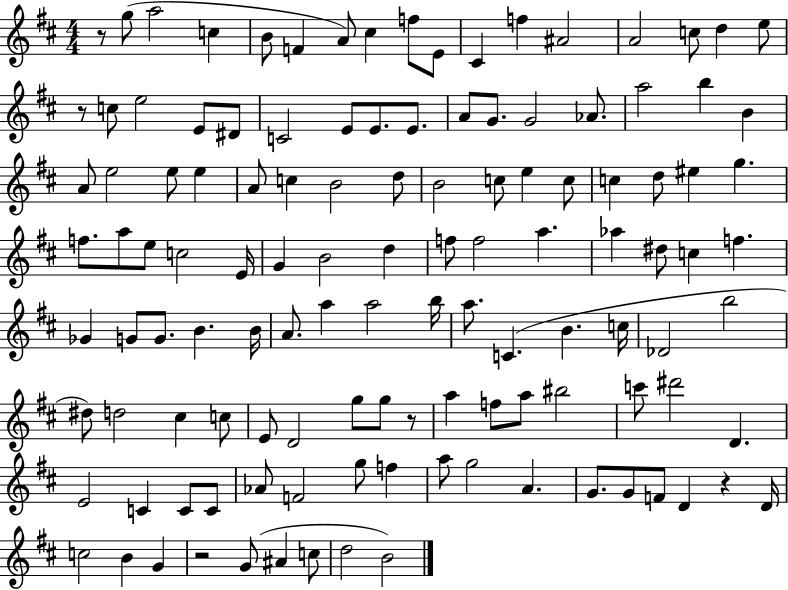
X:1
T:
M:4/4
L:1/8
K:D
z (g a4 =c2 | B =F2 A) c2 =f E | C2 =f2 ^A4 | A4 =c d2 e |
z =c e4 E ^D | =C4 E E3/2 E3/2 | A G3/2 G4 _A3/2 | a4 b2 B2 |
A e4 e e2 | A =c2 B4 d | B4 =c e2 =c | =c2 d ^e2 g3 |
=f3/2 a e =c4 E/2 | G2 B4 d2 | =f =f4 a3 | _a2 ^d =c2 =f3 |
_G2 =G =G3/2 B3 B/2 | A3/2 a2 a4 b/2 | a3/2 (=C3 B3 =c/2 | _D4 b4 |
^d) =d4 c2 =c | E D4 g g z | a2 =f a ^b4 | =c' ^d'4 =D3 |
E4 =C2 =C =C | _A =F4 g =f2 | a g4 A3 | G3/2 G =F D2 z2 D/2 |
=c4 B2 G2 | z4 (G ^A2 =c | d4 B4) |]